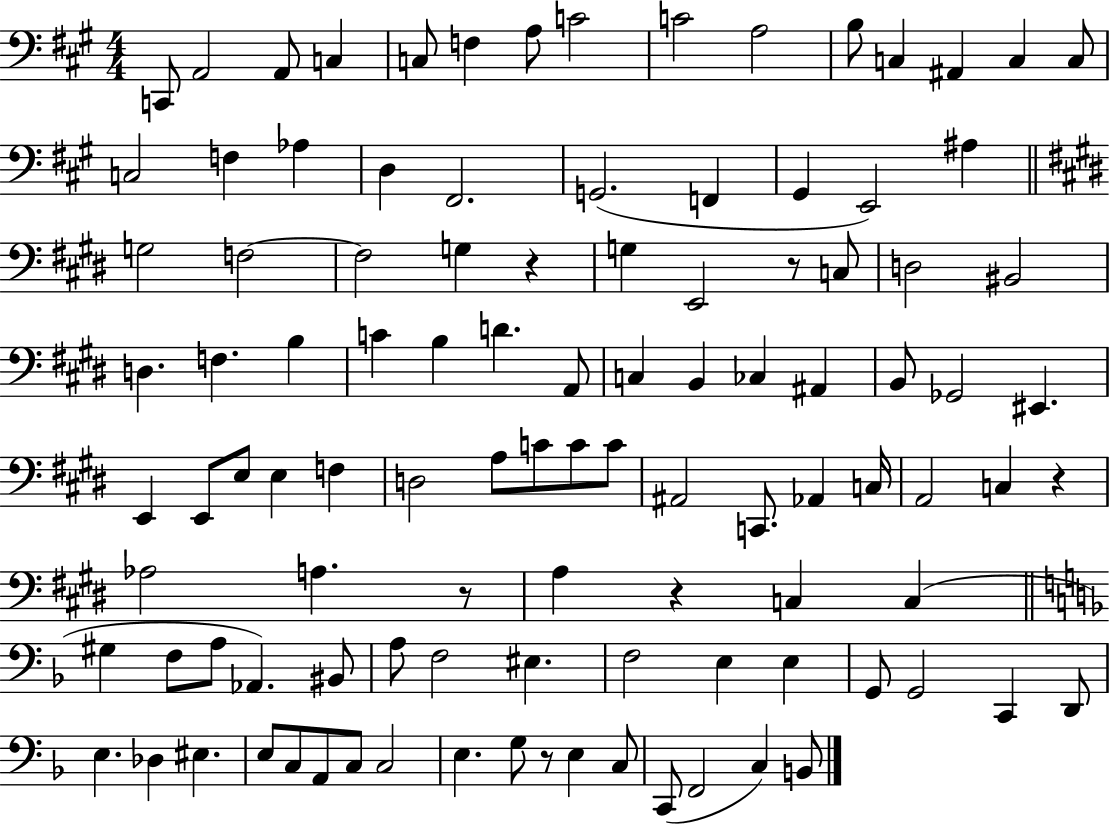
{
  \clef bass
  \numericTimeSignature
  \time 4/4
  \key a \major
  c,8 a,2 a,8 c4 | c8 f4 a8 c'2 | c'2 a2 | b8 c4 ais,4 c4 c8 | \break c2 f4 aes4 | d4 fis,2. | g,2.( f,4 | gis,4 e,2) ais4 | \break \bar "||" \break \key e \major g2 f2~ | f2 g4 r4 | g4 e,2 r8 c8 | d2 bis,2 | \break d4. f4. b4 | c'4 b4 d'4. a,8 | c4 b,4 ces4 ais,4 | b,8 ges,2 eis,4. | \break e,4 e,8 e8 e4 f4 | d2 a8 c'8 c'8 c'8 | ais,2 c,8. aes,4 c16 | a,2 c4 r4 | \break aes2 a4. r8 | a4 r4 c4 c4( | \bar "||" \break \key d \minor gis4 f8 a8 aes,4.) bis,8 | a8 f2 eis4. | f2 e4 e4 | g,8 g,2 c,4 d,8 | \break e4. des4 eis4. | e8 c8 a,8 c8 c2 | e4. g8 r8 e4 c8 | c,8( f,2 c4) b,8 | \break \bar "|."
}